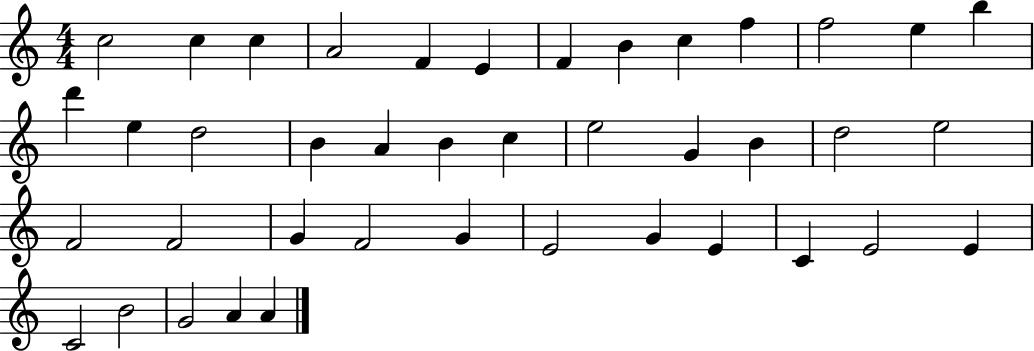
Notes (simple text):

C5/h C5/q C5/q A4/h F4/q E4/q F4/q B4/q C5/q F5/q F5/h E5/q B5/q D6/q E5/q D5/h B4/q A4/q B4/q C5/q E5/h G4/q B4/q D5/h E5/h F4/h F4/h G4/q F4/h G4/q E4/h G4/q E4/q C4/q E4/h E4/q C4/h B4/h G4/h A4/q A4/q